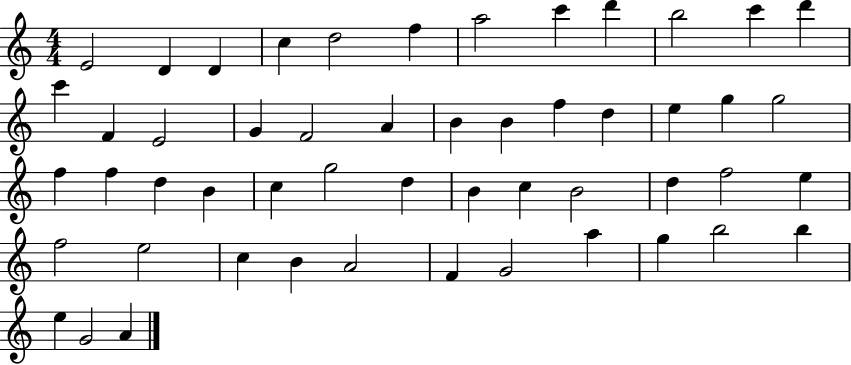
X:1
T:
M:4/4
L:1/8
K:C
E4 D2 D2 | c2 d4 f2 | a4 c'2 d'2 | b4 c'2 d'2 |
c'2 F2 E4 | G2 F4 A2 | B2 B2 f2 d2 | e2 g2 g4 |
f2 f2 d2 B2 | c2 g4 d2 | B2 c2 B4 | d2 f4 e2 |
f4 e4 | c2 B2 A4 | F2 G4 a2 | g2 b4 b2 |
e2 G4 A2 |]